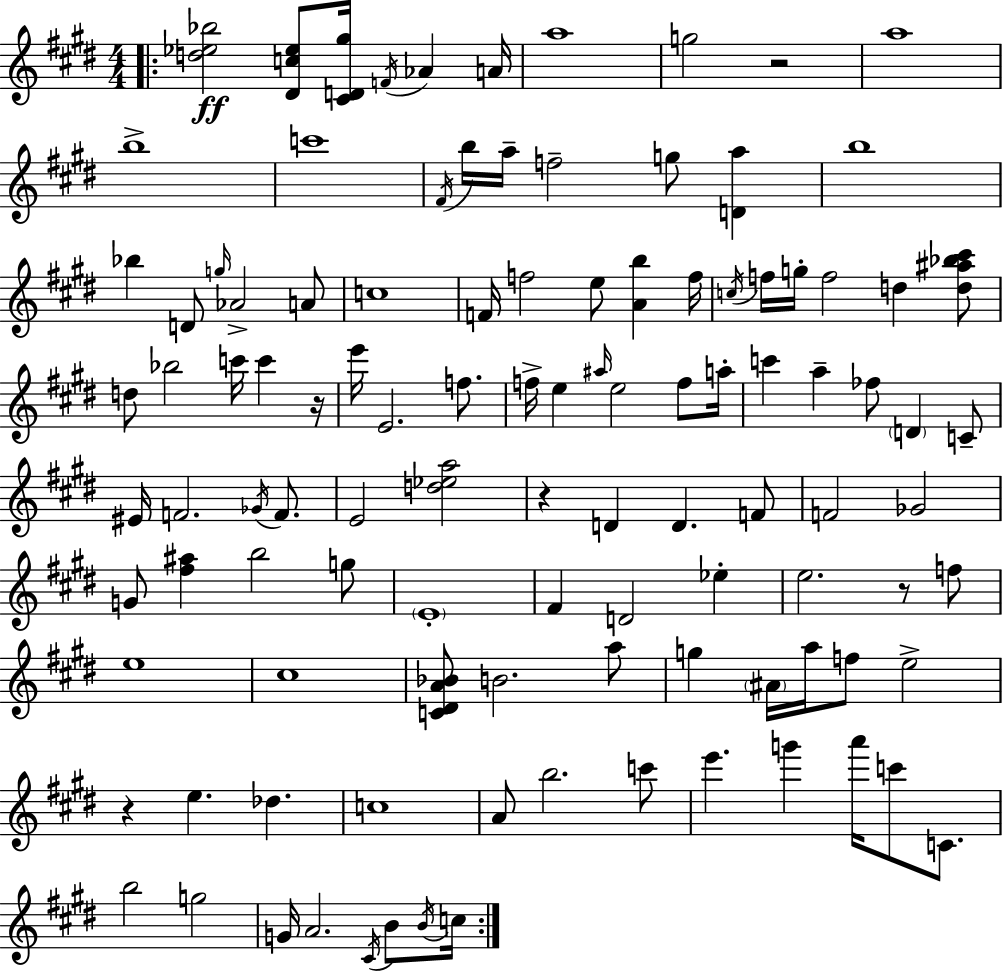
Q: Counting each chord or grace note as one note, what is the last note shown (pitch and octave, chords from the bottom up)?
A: C5